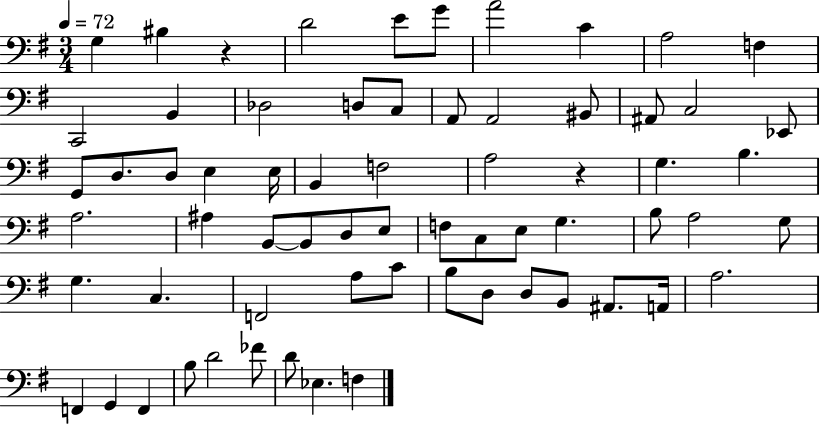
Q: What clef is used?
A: bass